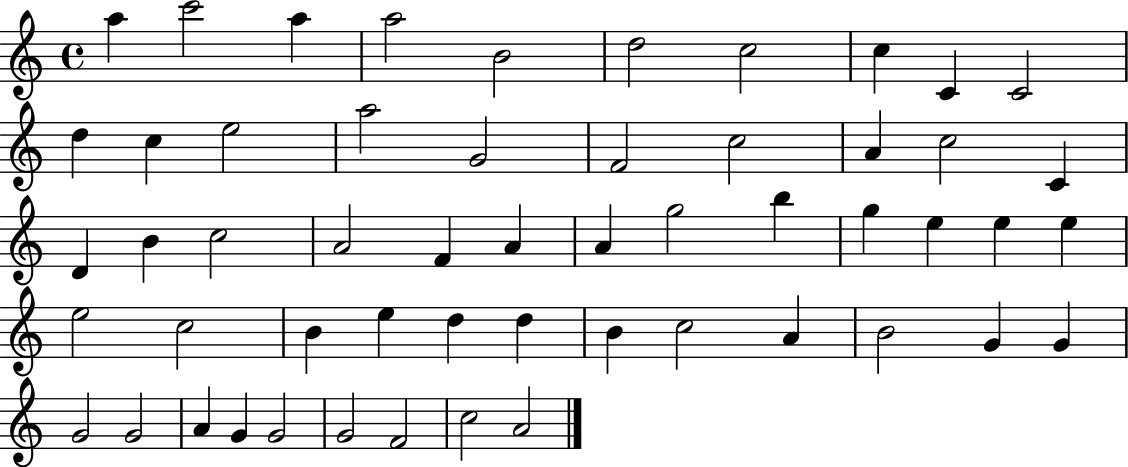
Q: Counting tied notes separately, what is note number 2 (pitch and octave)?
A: C6